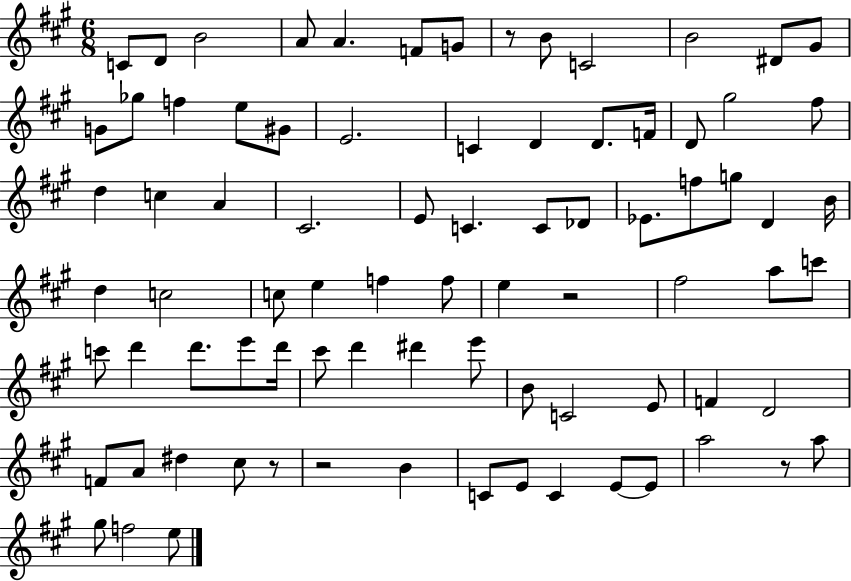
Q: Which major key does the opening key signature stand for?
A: A major